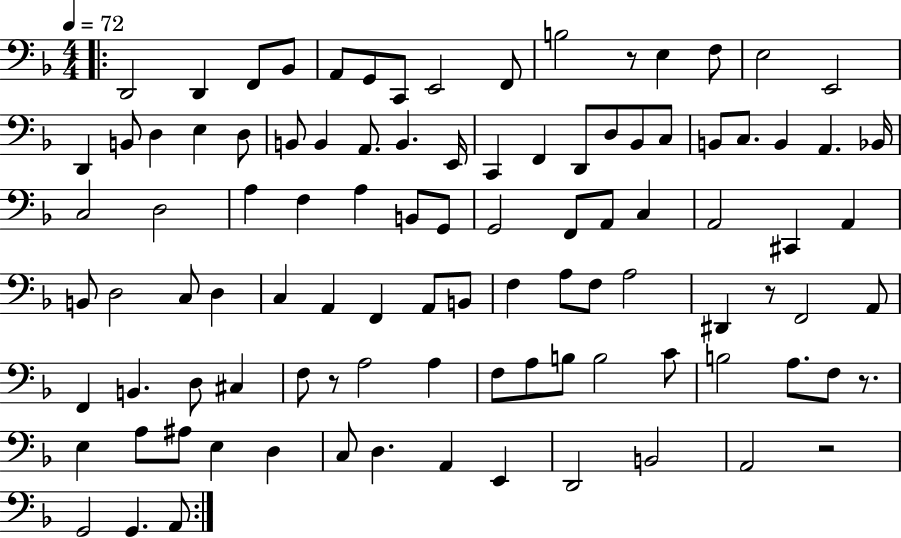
X:1
T:
M:4/4
L:1/8
Q:1/4=72
K:F clef=bass
|: D,,4 D,,2 F,, B,, | A,, G,, C,, E,,4 F,, | =B,4 z E,2 F, | E,4 E,,4 |
D,,2 =B,, D,2 E,2 D, | =B,, =B,,2 A,,3/2 =B,,3 E,,/2 | C,,2 F,,2 D,, D, B,, C, | =B,, C,3/2 =B,,2 A,,3 _B,,/2 |
C,4 D,4 | A,2 F,2 A,2 =B,, G,, | G,,4 F,, A,, C,2 | A,,4 ^C,,2 A,,2 |
=B,, D,4 C, D,2 | C,2 A,,2 F,,2 A,, =B,, | F,2 A, F, A,4 | ^D,,2 z F,,4 A,, |
F,,2 =B,,3 D, ^C,2 | F, z A,4 A,2 | F, A, =B, =B,4 C | =B,4 A,3/2 F, z3/2 |
E,2 A, ^A, E,2 D,2 | C, D,3 A,,2 E,,2 | D,,4 =B,,4 | A,,4 z4 |
G,,4 G,,3 A,, :|